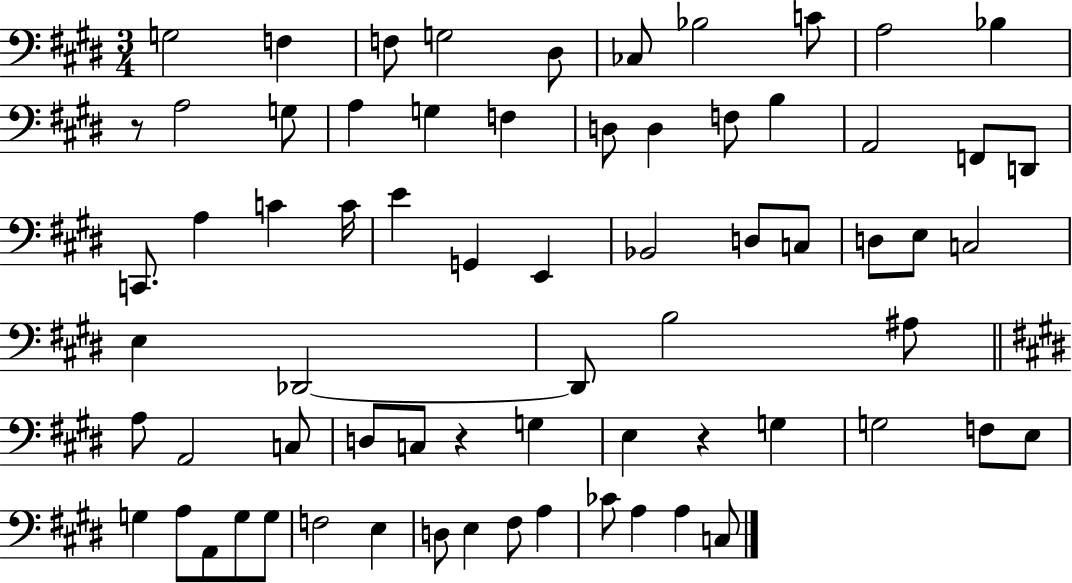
G3/h F3/q F3/e G3/h D#3/e Cb3/e Bb3/h C4/e A3/h Bb3/q R/e A3/h G3/e A3/q G3/q F3/q D3/e D3/q F3/e B3/q A2/h F2/e D2/e C2/e. A3/q C4/q C4/s E4/q G2/q E2/q Bb2/h D3/e C3/e D3/e E3/e C3/h E3/q Db2/h Db2/e B3/h A#3/e A3/e A2/h C3/e D3/e C3/e R/q G3/q E3/q R/q G3/q G3/h F3/e E3/e G3/q A3/e A2/e G3/e G3/e F3/h E3/q D3/e E3/q F#3/e A3/q Cb4/e A3/q A3/q C3/e